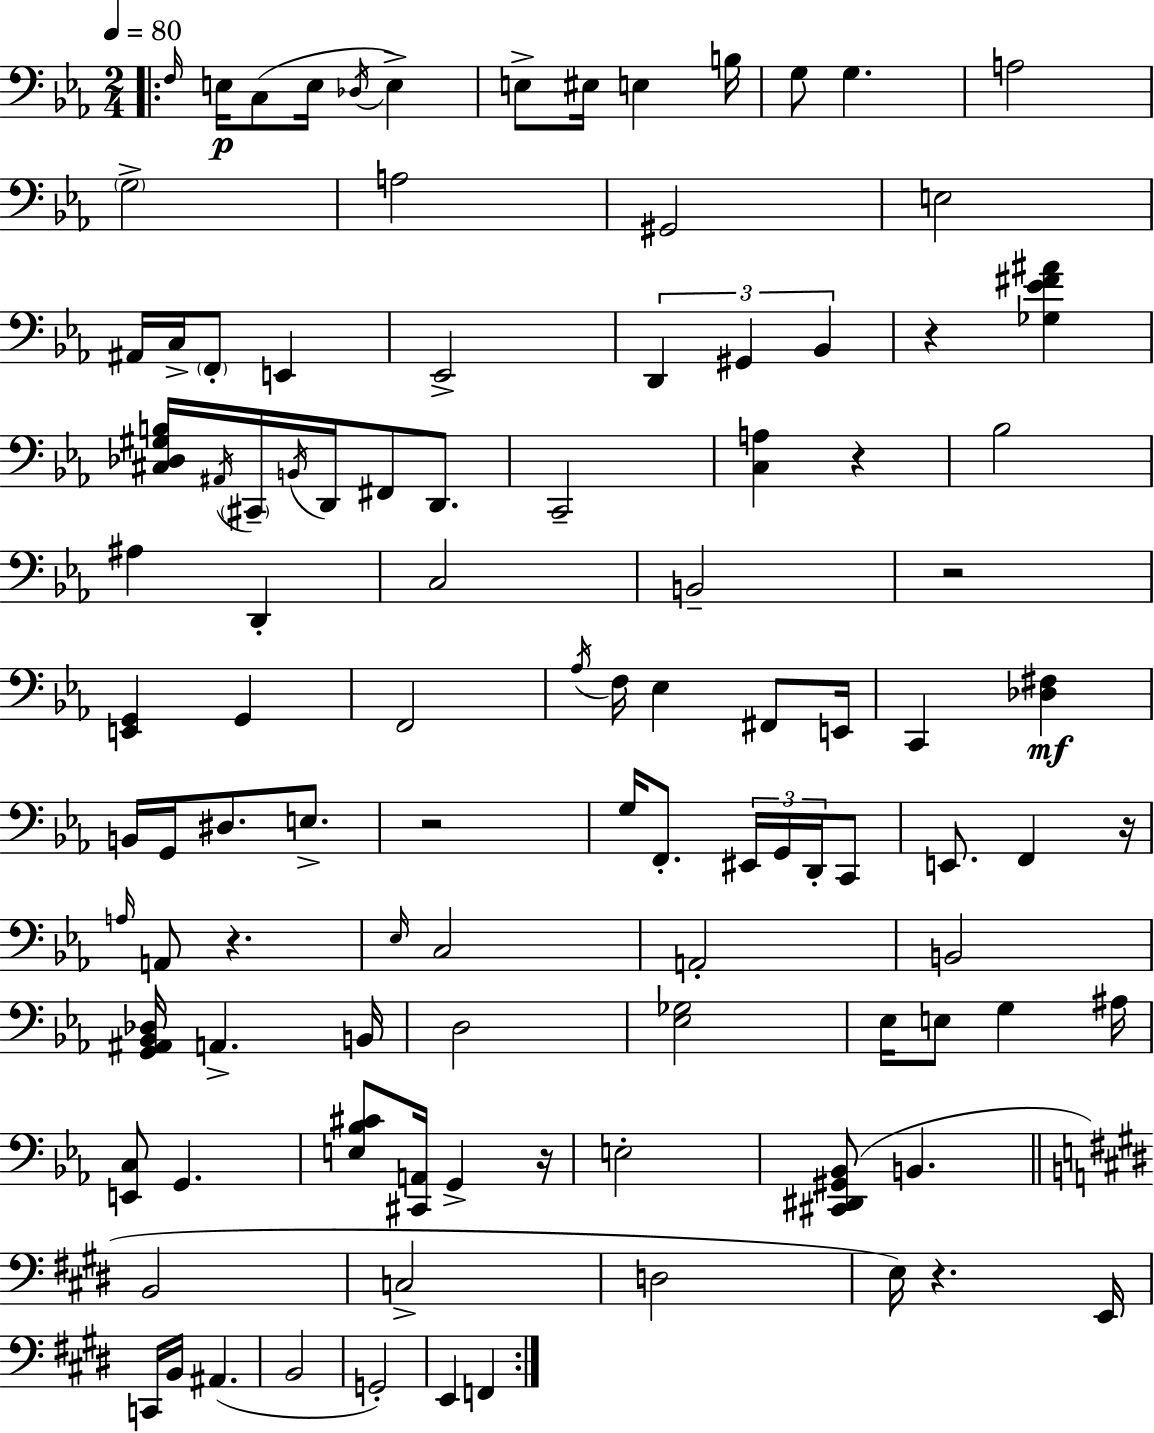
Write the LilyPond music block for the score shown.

{
  \clef bass
  \numericTimeSignature
  \time 2/4
  \key ees \major
  \tempo 4 = 80
  \repeat volta 2 { \bar ".|:" \grace { f16 }\p e16 c8( e16 \acciaccatura { des16 } e4->) | e8-> eis16 e4 b16 | g8 g4. | a2 | \break \parenthesize g2-> | a2 | gis,2 | e2 | \break ais,16 c16-> \parenthesize f,8-. e,4 | ees,2-> | \tuplet 3/2 { d,4 gis,4 bes,4 } | r4 <ges ees' fis' ais'>4 | \break <cis des gis b>16 \acciaccatura { ais,16 } \parenthesize cis,16-- \acciaccatura { b,16 } d,16 fis,8 d,8. | c,2-- | <c a>4 r4 | bes2 | \break ais4 d,4-. | c2 | b,2-- | r2 | \break <e, g,>4 g,4 | f,2 | \acciaccatura { aes16 } f16 ees4 fis,8 e,16 | c,4 <des fis>4\mf | \break b,16 g,16 dis8. e8.-> | r2 | g16 f,8.-. \tuplet 3/2 { eis,16 g,16 d,16-. } c,8 | e,8. f,4 r16 | \break \grace { a16 } a,8 r4. | \grace { ees16 } c2 | a,2-. | b,2 | \break <g, ais, bes, des>16 a,4.-> b,16 | d2 | <ees ges>2 | ees16 e8 g4 ais16 | \break <e, c>8 g,4. | <e bes cis'>8 <cis, a,>16 g,4-> r16 | e2-. | <cis, dis, gis, bes,>8( b,4. | \break \bar "||" \break \key e \major b,2 | c2-> | d2 | e16) r4. e,16 | \break c,16 b,16 ais,4.( | b,2 | g,2-.) | e,4 f,4 | \break }
}